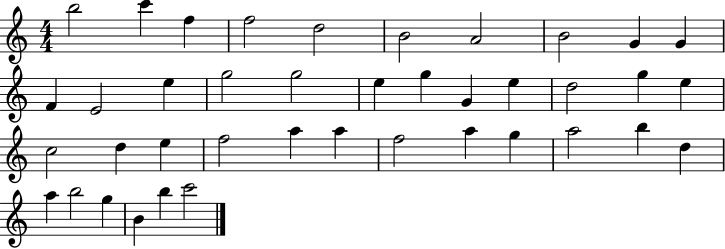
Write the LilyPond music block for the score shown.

{
  \clef treble
  \numericTimeSignature
  \time 4/4
  \key c \major
  b''2 c'''4 f''4 | f''2 d''2 | b'2 a'2 | b'2 g'4 g'4 | \break f'4 e'2 e''4 | g''2 g''2 | e''4 g''4 g'4 e''4 | d''2 g''4 e''4 | \break c''2 d''4 e''4 | f''2 a''4 a''4 | f''2 a''4 g''4 | a''2 b''4 d''4 | \break a''4 b''2 g''4 | b'4 b''4 c'''2 | \bar "|."
}